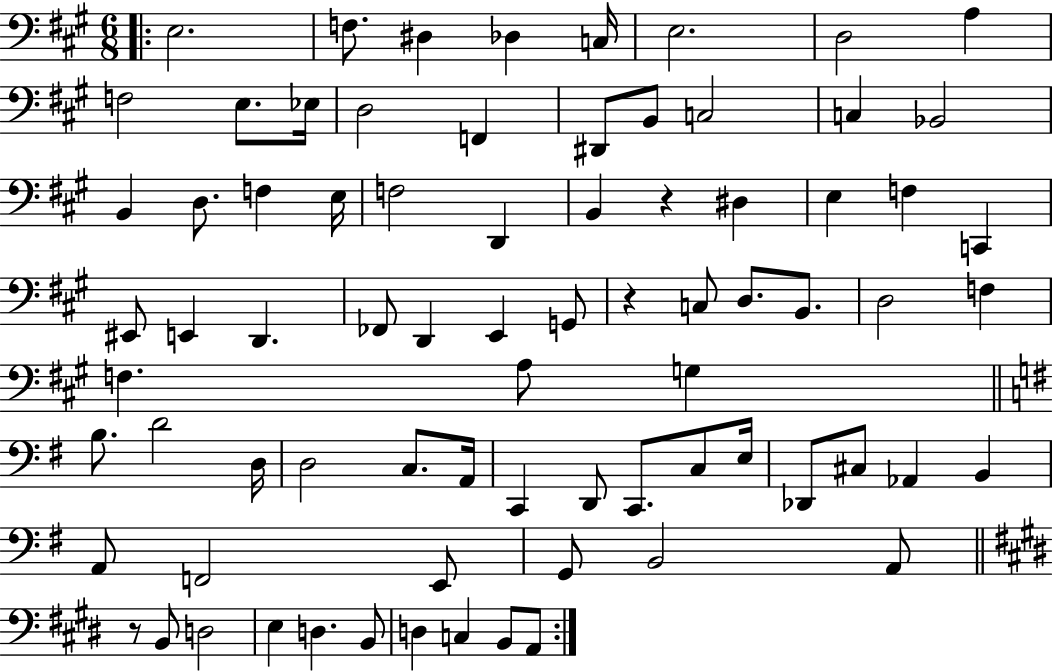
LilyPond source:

{
  \clef bass
  \numericTimeSignature
  \time 6/8
  \key a \major
  \repeat volta 2 { \bar ".|:" e2. | f8. dis4 des4 c16 | e2. | d2 a4 | \break f2 e8. ees16 | d2 f,4 | dis,8 b,8 c2 | c4 bes,2 | \break b,4 d8. f4 e16 | f2 d,4 | b,4 r4 dis4 | e4 f4 c,4 | \break eis,8 e,4 d,4. | fes,8 d,4 e,4 g,8 | r4 c8 d8. b,8. | d2 f4 | \break f4. a8 g4 | \bar "||" \break \key e \minor b8. d'2 d16 | d2 c8. a,16 | c,4 d,8 c,8. c8 e16 | des,8 cis8 aes,4 b,4 | \break a,8 f,2 e,8 | g,8 b,2 a,8 | \bar "||" \break \key e \major r8 b,8 d2 | e4 d4. b,8 | d4 c4 b,8 a,8 | }
}